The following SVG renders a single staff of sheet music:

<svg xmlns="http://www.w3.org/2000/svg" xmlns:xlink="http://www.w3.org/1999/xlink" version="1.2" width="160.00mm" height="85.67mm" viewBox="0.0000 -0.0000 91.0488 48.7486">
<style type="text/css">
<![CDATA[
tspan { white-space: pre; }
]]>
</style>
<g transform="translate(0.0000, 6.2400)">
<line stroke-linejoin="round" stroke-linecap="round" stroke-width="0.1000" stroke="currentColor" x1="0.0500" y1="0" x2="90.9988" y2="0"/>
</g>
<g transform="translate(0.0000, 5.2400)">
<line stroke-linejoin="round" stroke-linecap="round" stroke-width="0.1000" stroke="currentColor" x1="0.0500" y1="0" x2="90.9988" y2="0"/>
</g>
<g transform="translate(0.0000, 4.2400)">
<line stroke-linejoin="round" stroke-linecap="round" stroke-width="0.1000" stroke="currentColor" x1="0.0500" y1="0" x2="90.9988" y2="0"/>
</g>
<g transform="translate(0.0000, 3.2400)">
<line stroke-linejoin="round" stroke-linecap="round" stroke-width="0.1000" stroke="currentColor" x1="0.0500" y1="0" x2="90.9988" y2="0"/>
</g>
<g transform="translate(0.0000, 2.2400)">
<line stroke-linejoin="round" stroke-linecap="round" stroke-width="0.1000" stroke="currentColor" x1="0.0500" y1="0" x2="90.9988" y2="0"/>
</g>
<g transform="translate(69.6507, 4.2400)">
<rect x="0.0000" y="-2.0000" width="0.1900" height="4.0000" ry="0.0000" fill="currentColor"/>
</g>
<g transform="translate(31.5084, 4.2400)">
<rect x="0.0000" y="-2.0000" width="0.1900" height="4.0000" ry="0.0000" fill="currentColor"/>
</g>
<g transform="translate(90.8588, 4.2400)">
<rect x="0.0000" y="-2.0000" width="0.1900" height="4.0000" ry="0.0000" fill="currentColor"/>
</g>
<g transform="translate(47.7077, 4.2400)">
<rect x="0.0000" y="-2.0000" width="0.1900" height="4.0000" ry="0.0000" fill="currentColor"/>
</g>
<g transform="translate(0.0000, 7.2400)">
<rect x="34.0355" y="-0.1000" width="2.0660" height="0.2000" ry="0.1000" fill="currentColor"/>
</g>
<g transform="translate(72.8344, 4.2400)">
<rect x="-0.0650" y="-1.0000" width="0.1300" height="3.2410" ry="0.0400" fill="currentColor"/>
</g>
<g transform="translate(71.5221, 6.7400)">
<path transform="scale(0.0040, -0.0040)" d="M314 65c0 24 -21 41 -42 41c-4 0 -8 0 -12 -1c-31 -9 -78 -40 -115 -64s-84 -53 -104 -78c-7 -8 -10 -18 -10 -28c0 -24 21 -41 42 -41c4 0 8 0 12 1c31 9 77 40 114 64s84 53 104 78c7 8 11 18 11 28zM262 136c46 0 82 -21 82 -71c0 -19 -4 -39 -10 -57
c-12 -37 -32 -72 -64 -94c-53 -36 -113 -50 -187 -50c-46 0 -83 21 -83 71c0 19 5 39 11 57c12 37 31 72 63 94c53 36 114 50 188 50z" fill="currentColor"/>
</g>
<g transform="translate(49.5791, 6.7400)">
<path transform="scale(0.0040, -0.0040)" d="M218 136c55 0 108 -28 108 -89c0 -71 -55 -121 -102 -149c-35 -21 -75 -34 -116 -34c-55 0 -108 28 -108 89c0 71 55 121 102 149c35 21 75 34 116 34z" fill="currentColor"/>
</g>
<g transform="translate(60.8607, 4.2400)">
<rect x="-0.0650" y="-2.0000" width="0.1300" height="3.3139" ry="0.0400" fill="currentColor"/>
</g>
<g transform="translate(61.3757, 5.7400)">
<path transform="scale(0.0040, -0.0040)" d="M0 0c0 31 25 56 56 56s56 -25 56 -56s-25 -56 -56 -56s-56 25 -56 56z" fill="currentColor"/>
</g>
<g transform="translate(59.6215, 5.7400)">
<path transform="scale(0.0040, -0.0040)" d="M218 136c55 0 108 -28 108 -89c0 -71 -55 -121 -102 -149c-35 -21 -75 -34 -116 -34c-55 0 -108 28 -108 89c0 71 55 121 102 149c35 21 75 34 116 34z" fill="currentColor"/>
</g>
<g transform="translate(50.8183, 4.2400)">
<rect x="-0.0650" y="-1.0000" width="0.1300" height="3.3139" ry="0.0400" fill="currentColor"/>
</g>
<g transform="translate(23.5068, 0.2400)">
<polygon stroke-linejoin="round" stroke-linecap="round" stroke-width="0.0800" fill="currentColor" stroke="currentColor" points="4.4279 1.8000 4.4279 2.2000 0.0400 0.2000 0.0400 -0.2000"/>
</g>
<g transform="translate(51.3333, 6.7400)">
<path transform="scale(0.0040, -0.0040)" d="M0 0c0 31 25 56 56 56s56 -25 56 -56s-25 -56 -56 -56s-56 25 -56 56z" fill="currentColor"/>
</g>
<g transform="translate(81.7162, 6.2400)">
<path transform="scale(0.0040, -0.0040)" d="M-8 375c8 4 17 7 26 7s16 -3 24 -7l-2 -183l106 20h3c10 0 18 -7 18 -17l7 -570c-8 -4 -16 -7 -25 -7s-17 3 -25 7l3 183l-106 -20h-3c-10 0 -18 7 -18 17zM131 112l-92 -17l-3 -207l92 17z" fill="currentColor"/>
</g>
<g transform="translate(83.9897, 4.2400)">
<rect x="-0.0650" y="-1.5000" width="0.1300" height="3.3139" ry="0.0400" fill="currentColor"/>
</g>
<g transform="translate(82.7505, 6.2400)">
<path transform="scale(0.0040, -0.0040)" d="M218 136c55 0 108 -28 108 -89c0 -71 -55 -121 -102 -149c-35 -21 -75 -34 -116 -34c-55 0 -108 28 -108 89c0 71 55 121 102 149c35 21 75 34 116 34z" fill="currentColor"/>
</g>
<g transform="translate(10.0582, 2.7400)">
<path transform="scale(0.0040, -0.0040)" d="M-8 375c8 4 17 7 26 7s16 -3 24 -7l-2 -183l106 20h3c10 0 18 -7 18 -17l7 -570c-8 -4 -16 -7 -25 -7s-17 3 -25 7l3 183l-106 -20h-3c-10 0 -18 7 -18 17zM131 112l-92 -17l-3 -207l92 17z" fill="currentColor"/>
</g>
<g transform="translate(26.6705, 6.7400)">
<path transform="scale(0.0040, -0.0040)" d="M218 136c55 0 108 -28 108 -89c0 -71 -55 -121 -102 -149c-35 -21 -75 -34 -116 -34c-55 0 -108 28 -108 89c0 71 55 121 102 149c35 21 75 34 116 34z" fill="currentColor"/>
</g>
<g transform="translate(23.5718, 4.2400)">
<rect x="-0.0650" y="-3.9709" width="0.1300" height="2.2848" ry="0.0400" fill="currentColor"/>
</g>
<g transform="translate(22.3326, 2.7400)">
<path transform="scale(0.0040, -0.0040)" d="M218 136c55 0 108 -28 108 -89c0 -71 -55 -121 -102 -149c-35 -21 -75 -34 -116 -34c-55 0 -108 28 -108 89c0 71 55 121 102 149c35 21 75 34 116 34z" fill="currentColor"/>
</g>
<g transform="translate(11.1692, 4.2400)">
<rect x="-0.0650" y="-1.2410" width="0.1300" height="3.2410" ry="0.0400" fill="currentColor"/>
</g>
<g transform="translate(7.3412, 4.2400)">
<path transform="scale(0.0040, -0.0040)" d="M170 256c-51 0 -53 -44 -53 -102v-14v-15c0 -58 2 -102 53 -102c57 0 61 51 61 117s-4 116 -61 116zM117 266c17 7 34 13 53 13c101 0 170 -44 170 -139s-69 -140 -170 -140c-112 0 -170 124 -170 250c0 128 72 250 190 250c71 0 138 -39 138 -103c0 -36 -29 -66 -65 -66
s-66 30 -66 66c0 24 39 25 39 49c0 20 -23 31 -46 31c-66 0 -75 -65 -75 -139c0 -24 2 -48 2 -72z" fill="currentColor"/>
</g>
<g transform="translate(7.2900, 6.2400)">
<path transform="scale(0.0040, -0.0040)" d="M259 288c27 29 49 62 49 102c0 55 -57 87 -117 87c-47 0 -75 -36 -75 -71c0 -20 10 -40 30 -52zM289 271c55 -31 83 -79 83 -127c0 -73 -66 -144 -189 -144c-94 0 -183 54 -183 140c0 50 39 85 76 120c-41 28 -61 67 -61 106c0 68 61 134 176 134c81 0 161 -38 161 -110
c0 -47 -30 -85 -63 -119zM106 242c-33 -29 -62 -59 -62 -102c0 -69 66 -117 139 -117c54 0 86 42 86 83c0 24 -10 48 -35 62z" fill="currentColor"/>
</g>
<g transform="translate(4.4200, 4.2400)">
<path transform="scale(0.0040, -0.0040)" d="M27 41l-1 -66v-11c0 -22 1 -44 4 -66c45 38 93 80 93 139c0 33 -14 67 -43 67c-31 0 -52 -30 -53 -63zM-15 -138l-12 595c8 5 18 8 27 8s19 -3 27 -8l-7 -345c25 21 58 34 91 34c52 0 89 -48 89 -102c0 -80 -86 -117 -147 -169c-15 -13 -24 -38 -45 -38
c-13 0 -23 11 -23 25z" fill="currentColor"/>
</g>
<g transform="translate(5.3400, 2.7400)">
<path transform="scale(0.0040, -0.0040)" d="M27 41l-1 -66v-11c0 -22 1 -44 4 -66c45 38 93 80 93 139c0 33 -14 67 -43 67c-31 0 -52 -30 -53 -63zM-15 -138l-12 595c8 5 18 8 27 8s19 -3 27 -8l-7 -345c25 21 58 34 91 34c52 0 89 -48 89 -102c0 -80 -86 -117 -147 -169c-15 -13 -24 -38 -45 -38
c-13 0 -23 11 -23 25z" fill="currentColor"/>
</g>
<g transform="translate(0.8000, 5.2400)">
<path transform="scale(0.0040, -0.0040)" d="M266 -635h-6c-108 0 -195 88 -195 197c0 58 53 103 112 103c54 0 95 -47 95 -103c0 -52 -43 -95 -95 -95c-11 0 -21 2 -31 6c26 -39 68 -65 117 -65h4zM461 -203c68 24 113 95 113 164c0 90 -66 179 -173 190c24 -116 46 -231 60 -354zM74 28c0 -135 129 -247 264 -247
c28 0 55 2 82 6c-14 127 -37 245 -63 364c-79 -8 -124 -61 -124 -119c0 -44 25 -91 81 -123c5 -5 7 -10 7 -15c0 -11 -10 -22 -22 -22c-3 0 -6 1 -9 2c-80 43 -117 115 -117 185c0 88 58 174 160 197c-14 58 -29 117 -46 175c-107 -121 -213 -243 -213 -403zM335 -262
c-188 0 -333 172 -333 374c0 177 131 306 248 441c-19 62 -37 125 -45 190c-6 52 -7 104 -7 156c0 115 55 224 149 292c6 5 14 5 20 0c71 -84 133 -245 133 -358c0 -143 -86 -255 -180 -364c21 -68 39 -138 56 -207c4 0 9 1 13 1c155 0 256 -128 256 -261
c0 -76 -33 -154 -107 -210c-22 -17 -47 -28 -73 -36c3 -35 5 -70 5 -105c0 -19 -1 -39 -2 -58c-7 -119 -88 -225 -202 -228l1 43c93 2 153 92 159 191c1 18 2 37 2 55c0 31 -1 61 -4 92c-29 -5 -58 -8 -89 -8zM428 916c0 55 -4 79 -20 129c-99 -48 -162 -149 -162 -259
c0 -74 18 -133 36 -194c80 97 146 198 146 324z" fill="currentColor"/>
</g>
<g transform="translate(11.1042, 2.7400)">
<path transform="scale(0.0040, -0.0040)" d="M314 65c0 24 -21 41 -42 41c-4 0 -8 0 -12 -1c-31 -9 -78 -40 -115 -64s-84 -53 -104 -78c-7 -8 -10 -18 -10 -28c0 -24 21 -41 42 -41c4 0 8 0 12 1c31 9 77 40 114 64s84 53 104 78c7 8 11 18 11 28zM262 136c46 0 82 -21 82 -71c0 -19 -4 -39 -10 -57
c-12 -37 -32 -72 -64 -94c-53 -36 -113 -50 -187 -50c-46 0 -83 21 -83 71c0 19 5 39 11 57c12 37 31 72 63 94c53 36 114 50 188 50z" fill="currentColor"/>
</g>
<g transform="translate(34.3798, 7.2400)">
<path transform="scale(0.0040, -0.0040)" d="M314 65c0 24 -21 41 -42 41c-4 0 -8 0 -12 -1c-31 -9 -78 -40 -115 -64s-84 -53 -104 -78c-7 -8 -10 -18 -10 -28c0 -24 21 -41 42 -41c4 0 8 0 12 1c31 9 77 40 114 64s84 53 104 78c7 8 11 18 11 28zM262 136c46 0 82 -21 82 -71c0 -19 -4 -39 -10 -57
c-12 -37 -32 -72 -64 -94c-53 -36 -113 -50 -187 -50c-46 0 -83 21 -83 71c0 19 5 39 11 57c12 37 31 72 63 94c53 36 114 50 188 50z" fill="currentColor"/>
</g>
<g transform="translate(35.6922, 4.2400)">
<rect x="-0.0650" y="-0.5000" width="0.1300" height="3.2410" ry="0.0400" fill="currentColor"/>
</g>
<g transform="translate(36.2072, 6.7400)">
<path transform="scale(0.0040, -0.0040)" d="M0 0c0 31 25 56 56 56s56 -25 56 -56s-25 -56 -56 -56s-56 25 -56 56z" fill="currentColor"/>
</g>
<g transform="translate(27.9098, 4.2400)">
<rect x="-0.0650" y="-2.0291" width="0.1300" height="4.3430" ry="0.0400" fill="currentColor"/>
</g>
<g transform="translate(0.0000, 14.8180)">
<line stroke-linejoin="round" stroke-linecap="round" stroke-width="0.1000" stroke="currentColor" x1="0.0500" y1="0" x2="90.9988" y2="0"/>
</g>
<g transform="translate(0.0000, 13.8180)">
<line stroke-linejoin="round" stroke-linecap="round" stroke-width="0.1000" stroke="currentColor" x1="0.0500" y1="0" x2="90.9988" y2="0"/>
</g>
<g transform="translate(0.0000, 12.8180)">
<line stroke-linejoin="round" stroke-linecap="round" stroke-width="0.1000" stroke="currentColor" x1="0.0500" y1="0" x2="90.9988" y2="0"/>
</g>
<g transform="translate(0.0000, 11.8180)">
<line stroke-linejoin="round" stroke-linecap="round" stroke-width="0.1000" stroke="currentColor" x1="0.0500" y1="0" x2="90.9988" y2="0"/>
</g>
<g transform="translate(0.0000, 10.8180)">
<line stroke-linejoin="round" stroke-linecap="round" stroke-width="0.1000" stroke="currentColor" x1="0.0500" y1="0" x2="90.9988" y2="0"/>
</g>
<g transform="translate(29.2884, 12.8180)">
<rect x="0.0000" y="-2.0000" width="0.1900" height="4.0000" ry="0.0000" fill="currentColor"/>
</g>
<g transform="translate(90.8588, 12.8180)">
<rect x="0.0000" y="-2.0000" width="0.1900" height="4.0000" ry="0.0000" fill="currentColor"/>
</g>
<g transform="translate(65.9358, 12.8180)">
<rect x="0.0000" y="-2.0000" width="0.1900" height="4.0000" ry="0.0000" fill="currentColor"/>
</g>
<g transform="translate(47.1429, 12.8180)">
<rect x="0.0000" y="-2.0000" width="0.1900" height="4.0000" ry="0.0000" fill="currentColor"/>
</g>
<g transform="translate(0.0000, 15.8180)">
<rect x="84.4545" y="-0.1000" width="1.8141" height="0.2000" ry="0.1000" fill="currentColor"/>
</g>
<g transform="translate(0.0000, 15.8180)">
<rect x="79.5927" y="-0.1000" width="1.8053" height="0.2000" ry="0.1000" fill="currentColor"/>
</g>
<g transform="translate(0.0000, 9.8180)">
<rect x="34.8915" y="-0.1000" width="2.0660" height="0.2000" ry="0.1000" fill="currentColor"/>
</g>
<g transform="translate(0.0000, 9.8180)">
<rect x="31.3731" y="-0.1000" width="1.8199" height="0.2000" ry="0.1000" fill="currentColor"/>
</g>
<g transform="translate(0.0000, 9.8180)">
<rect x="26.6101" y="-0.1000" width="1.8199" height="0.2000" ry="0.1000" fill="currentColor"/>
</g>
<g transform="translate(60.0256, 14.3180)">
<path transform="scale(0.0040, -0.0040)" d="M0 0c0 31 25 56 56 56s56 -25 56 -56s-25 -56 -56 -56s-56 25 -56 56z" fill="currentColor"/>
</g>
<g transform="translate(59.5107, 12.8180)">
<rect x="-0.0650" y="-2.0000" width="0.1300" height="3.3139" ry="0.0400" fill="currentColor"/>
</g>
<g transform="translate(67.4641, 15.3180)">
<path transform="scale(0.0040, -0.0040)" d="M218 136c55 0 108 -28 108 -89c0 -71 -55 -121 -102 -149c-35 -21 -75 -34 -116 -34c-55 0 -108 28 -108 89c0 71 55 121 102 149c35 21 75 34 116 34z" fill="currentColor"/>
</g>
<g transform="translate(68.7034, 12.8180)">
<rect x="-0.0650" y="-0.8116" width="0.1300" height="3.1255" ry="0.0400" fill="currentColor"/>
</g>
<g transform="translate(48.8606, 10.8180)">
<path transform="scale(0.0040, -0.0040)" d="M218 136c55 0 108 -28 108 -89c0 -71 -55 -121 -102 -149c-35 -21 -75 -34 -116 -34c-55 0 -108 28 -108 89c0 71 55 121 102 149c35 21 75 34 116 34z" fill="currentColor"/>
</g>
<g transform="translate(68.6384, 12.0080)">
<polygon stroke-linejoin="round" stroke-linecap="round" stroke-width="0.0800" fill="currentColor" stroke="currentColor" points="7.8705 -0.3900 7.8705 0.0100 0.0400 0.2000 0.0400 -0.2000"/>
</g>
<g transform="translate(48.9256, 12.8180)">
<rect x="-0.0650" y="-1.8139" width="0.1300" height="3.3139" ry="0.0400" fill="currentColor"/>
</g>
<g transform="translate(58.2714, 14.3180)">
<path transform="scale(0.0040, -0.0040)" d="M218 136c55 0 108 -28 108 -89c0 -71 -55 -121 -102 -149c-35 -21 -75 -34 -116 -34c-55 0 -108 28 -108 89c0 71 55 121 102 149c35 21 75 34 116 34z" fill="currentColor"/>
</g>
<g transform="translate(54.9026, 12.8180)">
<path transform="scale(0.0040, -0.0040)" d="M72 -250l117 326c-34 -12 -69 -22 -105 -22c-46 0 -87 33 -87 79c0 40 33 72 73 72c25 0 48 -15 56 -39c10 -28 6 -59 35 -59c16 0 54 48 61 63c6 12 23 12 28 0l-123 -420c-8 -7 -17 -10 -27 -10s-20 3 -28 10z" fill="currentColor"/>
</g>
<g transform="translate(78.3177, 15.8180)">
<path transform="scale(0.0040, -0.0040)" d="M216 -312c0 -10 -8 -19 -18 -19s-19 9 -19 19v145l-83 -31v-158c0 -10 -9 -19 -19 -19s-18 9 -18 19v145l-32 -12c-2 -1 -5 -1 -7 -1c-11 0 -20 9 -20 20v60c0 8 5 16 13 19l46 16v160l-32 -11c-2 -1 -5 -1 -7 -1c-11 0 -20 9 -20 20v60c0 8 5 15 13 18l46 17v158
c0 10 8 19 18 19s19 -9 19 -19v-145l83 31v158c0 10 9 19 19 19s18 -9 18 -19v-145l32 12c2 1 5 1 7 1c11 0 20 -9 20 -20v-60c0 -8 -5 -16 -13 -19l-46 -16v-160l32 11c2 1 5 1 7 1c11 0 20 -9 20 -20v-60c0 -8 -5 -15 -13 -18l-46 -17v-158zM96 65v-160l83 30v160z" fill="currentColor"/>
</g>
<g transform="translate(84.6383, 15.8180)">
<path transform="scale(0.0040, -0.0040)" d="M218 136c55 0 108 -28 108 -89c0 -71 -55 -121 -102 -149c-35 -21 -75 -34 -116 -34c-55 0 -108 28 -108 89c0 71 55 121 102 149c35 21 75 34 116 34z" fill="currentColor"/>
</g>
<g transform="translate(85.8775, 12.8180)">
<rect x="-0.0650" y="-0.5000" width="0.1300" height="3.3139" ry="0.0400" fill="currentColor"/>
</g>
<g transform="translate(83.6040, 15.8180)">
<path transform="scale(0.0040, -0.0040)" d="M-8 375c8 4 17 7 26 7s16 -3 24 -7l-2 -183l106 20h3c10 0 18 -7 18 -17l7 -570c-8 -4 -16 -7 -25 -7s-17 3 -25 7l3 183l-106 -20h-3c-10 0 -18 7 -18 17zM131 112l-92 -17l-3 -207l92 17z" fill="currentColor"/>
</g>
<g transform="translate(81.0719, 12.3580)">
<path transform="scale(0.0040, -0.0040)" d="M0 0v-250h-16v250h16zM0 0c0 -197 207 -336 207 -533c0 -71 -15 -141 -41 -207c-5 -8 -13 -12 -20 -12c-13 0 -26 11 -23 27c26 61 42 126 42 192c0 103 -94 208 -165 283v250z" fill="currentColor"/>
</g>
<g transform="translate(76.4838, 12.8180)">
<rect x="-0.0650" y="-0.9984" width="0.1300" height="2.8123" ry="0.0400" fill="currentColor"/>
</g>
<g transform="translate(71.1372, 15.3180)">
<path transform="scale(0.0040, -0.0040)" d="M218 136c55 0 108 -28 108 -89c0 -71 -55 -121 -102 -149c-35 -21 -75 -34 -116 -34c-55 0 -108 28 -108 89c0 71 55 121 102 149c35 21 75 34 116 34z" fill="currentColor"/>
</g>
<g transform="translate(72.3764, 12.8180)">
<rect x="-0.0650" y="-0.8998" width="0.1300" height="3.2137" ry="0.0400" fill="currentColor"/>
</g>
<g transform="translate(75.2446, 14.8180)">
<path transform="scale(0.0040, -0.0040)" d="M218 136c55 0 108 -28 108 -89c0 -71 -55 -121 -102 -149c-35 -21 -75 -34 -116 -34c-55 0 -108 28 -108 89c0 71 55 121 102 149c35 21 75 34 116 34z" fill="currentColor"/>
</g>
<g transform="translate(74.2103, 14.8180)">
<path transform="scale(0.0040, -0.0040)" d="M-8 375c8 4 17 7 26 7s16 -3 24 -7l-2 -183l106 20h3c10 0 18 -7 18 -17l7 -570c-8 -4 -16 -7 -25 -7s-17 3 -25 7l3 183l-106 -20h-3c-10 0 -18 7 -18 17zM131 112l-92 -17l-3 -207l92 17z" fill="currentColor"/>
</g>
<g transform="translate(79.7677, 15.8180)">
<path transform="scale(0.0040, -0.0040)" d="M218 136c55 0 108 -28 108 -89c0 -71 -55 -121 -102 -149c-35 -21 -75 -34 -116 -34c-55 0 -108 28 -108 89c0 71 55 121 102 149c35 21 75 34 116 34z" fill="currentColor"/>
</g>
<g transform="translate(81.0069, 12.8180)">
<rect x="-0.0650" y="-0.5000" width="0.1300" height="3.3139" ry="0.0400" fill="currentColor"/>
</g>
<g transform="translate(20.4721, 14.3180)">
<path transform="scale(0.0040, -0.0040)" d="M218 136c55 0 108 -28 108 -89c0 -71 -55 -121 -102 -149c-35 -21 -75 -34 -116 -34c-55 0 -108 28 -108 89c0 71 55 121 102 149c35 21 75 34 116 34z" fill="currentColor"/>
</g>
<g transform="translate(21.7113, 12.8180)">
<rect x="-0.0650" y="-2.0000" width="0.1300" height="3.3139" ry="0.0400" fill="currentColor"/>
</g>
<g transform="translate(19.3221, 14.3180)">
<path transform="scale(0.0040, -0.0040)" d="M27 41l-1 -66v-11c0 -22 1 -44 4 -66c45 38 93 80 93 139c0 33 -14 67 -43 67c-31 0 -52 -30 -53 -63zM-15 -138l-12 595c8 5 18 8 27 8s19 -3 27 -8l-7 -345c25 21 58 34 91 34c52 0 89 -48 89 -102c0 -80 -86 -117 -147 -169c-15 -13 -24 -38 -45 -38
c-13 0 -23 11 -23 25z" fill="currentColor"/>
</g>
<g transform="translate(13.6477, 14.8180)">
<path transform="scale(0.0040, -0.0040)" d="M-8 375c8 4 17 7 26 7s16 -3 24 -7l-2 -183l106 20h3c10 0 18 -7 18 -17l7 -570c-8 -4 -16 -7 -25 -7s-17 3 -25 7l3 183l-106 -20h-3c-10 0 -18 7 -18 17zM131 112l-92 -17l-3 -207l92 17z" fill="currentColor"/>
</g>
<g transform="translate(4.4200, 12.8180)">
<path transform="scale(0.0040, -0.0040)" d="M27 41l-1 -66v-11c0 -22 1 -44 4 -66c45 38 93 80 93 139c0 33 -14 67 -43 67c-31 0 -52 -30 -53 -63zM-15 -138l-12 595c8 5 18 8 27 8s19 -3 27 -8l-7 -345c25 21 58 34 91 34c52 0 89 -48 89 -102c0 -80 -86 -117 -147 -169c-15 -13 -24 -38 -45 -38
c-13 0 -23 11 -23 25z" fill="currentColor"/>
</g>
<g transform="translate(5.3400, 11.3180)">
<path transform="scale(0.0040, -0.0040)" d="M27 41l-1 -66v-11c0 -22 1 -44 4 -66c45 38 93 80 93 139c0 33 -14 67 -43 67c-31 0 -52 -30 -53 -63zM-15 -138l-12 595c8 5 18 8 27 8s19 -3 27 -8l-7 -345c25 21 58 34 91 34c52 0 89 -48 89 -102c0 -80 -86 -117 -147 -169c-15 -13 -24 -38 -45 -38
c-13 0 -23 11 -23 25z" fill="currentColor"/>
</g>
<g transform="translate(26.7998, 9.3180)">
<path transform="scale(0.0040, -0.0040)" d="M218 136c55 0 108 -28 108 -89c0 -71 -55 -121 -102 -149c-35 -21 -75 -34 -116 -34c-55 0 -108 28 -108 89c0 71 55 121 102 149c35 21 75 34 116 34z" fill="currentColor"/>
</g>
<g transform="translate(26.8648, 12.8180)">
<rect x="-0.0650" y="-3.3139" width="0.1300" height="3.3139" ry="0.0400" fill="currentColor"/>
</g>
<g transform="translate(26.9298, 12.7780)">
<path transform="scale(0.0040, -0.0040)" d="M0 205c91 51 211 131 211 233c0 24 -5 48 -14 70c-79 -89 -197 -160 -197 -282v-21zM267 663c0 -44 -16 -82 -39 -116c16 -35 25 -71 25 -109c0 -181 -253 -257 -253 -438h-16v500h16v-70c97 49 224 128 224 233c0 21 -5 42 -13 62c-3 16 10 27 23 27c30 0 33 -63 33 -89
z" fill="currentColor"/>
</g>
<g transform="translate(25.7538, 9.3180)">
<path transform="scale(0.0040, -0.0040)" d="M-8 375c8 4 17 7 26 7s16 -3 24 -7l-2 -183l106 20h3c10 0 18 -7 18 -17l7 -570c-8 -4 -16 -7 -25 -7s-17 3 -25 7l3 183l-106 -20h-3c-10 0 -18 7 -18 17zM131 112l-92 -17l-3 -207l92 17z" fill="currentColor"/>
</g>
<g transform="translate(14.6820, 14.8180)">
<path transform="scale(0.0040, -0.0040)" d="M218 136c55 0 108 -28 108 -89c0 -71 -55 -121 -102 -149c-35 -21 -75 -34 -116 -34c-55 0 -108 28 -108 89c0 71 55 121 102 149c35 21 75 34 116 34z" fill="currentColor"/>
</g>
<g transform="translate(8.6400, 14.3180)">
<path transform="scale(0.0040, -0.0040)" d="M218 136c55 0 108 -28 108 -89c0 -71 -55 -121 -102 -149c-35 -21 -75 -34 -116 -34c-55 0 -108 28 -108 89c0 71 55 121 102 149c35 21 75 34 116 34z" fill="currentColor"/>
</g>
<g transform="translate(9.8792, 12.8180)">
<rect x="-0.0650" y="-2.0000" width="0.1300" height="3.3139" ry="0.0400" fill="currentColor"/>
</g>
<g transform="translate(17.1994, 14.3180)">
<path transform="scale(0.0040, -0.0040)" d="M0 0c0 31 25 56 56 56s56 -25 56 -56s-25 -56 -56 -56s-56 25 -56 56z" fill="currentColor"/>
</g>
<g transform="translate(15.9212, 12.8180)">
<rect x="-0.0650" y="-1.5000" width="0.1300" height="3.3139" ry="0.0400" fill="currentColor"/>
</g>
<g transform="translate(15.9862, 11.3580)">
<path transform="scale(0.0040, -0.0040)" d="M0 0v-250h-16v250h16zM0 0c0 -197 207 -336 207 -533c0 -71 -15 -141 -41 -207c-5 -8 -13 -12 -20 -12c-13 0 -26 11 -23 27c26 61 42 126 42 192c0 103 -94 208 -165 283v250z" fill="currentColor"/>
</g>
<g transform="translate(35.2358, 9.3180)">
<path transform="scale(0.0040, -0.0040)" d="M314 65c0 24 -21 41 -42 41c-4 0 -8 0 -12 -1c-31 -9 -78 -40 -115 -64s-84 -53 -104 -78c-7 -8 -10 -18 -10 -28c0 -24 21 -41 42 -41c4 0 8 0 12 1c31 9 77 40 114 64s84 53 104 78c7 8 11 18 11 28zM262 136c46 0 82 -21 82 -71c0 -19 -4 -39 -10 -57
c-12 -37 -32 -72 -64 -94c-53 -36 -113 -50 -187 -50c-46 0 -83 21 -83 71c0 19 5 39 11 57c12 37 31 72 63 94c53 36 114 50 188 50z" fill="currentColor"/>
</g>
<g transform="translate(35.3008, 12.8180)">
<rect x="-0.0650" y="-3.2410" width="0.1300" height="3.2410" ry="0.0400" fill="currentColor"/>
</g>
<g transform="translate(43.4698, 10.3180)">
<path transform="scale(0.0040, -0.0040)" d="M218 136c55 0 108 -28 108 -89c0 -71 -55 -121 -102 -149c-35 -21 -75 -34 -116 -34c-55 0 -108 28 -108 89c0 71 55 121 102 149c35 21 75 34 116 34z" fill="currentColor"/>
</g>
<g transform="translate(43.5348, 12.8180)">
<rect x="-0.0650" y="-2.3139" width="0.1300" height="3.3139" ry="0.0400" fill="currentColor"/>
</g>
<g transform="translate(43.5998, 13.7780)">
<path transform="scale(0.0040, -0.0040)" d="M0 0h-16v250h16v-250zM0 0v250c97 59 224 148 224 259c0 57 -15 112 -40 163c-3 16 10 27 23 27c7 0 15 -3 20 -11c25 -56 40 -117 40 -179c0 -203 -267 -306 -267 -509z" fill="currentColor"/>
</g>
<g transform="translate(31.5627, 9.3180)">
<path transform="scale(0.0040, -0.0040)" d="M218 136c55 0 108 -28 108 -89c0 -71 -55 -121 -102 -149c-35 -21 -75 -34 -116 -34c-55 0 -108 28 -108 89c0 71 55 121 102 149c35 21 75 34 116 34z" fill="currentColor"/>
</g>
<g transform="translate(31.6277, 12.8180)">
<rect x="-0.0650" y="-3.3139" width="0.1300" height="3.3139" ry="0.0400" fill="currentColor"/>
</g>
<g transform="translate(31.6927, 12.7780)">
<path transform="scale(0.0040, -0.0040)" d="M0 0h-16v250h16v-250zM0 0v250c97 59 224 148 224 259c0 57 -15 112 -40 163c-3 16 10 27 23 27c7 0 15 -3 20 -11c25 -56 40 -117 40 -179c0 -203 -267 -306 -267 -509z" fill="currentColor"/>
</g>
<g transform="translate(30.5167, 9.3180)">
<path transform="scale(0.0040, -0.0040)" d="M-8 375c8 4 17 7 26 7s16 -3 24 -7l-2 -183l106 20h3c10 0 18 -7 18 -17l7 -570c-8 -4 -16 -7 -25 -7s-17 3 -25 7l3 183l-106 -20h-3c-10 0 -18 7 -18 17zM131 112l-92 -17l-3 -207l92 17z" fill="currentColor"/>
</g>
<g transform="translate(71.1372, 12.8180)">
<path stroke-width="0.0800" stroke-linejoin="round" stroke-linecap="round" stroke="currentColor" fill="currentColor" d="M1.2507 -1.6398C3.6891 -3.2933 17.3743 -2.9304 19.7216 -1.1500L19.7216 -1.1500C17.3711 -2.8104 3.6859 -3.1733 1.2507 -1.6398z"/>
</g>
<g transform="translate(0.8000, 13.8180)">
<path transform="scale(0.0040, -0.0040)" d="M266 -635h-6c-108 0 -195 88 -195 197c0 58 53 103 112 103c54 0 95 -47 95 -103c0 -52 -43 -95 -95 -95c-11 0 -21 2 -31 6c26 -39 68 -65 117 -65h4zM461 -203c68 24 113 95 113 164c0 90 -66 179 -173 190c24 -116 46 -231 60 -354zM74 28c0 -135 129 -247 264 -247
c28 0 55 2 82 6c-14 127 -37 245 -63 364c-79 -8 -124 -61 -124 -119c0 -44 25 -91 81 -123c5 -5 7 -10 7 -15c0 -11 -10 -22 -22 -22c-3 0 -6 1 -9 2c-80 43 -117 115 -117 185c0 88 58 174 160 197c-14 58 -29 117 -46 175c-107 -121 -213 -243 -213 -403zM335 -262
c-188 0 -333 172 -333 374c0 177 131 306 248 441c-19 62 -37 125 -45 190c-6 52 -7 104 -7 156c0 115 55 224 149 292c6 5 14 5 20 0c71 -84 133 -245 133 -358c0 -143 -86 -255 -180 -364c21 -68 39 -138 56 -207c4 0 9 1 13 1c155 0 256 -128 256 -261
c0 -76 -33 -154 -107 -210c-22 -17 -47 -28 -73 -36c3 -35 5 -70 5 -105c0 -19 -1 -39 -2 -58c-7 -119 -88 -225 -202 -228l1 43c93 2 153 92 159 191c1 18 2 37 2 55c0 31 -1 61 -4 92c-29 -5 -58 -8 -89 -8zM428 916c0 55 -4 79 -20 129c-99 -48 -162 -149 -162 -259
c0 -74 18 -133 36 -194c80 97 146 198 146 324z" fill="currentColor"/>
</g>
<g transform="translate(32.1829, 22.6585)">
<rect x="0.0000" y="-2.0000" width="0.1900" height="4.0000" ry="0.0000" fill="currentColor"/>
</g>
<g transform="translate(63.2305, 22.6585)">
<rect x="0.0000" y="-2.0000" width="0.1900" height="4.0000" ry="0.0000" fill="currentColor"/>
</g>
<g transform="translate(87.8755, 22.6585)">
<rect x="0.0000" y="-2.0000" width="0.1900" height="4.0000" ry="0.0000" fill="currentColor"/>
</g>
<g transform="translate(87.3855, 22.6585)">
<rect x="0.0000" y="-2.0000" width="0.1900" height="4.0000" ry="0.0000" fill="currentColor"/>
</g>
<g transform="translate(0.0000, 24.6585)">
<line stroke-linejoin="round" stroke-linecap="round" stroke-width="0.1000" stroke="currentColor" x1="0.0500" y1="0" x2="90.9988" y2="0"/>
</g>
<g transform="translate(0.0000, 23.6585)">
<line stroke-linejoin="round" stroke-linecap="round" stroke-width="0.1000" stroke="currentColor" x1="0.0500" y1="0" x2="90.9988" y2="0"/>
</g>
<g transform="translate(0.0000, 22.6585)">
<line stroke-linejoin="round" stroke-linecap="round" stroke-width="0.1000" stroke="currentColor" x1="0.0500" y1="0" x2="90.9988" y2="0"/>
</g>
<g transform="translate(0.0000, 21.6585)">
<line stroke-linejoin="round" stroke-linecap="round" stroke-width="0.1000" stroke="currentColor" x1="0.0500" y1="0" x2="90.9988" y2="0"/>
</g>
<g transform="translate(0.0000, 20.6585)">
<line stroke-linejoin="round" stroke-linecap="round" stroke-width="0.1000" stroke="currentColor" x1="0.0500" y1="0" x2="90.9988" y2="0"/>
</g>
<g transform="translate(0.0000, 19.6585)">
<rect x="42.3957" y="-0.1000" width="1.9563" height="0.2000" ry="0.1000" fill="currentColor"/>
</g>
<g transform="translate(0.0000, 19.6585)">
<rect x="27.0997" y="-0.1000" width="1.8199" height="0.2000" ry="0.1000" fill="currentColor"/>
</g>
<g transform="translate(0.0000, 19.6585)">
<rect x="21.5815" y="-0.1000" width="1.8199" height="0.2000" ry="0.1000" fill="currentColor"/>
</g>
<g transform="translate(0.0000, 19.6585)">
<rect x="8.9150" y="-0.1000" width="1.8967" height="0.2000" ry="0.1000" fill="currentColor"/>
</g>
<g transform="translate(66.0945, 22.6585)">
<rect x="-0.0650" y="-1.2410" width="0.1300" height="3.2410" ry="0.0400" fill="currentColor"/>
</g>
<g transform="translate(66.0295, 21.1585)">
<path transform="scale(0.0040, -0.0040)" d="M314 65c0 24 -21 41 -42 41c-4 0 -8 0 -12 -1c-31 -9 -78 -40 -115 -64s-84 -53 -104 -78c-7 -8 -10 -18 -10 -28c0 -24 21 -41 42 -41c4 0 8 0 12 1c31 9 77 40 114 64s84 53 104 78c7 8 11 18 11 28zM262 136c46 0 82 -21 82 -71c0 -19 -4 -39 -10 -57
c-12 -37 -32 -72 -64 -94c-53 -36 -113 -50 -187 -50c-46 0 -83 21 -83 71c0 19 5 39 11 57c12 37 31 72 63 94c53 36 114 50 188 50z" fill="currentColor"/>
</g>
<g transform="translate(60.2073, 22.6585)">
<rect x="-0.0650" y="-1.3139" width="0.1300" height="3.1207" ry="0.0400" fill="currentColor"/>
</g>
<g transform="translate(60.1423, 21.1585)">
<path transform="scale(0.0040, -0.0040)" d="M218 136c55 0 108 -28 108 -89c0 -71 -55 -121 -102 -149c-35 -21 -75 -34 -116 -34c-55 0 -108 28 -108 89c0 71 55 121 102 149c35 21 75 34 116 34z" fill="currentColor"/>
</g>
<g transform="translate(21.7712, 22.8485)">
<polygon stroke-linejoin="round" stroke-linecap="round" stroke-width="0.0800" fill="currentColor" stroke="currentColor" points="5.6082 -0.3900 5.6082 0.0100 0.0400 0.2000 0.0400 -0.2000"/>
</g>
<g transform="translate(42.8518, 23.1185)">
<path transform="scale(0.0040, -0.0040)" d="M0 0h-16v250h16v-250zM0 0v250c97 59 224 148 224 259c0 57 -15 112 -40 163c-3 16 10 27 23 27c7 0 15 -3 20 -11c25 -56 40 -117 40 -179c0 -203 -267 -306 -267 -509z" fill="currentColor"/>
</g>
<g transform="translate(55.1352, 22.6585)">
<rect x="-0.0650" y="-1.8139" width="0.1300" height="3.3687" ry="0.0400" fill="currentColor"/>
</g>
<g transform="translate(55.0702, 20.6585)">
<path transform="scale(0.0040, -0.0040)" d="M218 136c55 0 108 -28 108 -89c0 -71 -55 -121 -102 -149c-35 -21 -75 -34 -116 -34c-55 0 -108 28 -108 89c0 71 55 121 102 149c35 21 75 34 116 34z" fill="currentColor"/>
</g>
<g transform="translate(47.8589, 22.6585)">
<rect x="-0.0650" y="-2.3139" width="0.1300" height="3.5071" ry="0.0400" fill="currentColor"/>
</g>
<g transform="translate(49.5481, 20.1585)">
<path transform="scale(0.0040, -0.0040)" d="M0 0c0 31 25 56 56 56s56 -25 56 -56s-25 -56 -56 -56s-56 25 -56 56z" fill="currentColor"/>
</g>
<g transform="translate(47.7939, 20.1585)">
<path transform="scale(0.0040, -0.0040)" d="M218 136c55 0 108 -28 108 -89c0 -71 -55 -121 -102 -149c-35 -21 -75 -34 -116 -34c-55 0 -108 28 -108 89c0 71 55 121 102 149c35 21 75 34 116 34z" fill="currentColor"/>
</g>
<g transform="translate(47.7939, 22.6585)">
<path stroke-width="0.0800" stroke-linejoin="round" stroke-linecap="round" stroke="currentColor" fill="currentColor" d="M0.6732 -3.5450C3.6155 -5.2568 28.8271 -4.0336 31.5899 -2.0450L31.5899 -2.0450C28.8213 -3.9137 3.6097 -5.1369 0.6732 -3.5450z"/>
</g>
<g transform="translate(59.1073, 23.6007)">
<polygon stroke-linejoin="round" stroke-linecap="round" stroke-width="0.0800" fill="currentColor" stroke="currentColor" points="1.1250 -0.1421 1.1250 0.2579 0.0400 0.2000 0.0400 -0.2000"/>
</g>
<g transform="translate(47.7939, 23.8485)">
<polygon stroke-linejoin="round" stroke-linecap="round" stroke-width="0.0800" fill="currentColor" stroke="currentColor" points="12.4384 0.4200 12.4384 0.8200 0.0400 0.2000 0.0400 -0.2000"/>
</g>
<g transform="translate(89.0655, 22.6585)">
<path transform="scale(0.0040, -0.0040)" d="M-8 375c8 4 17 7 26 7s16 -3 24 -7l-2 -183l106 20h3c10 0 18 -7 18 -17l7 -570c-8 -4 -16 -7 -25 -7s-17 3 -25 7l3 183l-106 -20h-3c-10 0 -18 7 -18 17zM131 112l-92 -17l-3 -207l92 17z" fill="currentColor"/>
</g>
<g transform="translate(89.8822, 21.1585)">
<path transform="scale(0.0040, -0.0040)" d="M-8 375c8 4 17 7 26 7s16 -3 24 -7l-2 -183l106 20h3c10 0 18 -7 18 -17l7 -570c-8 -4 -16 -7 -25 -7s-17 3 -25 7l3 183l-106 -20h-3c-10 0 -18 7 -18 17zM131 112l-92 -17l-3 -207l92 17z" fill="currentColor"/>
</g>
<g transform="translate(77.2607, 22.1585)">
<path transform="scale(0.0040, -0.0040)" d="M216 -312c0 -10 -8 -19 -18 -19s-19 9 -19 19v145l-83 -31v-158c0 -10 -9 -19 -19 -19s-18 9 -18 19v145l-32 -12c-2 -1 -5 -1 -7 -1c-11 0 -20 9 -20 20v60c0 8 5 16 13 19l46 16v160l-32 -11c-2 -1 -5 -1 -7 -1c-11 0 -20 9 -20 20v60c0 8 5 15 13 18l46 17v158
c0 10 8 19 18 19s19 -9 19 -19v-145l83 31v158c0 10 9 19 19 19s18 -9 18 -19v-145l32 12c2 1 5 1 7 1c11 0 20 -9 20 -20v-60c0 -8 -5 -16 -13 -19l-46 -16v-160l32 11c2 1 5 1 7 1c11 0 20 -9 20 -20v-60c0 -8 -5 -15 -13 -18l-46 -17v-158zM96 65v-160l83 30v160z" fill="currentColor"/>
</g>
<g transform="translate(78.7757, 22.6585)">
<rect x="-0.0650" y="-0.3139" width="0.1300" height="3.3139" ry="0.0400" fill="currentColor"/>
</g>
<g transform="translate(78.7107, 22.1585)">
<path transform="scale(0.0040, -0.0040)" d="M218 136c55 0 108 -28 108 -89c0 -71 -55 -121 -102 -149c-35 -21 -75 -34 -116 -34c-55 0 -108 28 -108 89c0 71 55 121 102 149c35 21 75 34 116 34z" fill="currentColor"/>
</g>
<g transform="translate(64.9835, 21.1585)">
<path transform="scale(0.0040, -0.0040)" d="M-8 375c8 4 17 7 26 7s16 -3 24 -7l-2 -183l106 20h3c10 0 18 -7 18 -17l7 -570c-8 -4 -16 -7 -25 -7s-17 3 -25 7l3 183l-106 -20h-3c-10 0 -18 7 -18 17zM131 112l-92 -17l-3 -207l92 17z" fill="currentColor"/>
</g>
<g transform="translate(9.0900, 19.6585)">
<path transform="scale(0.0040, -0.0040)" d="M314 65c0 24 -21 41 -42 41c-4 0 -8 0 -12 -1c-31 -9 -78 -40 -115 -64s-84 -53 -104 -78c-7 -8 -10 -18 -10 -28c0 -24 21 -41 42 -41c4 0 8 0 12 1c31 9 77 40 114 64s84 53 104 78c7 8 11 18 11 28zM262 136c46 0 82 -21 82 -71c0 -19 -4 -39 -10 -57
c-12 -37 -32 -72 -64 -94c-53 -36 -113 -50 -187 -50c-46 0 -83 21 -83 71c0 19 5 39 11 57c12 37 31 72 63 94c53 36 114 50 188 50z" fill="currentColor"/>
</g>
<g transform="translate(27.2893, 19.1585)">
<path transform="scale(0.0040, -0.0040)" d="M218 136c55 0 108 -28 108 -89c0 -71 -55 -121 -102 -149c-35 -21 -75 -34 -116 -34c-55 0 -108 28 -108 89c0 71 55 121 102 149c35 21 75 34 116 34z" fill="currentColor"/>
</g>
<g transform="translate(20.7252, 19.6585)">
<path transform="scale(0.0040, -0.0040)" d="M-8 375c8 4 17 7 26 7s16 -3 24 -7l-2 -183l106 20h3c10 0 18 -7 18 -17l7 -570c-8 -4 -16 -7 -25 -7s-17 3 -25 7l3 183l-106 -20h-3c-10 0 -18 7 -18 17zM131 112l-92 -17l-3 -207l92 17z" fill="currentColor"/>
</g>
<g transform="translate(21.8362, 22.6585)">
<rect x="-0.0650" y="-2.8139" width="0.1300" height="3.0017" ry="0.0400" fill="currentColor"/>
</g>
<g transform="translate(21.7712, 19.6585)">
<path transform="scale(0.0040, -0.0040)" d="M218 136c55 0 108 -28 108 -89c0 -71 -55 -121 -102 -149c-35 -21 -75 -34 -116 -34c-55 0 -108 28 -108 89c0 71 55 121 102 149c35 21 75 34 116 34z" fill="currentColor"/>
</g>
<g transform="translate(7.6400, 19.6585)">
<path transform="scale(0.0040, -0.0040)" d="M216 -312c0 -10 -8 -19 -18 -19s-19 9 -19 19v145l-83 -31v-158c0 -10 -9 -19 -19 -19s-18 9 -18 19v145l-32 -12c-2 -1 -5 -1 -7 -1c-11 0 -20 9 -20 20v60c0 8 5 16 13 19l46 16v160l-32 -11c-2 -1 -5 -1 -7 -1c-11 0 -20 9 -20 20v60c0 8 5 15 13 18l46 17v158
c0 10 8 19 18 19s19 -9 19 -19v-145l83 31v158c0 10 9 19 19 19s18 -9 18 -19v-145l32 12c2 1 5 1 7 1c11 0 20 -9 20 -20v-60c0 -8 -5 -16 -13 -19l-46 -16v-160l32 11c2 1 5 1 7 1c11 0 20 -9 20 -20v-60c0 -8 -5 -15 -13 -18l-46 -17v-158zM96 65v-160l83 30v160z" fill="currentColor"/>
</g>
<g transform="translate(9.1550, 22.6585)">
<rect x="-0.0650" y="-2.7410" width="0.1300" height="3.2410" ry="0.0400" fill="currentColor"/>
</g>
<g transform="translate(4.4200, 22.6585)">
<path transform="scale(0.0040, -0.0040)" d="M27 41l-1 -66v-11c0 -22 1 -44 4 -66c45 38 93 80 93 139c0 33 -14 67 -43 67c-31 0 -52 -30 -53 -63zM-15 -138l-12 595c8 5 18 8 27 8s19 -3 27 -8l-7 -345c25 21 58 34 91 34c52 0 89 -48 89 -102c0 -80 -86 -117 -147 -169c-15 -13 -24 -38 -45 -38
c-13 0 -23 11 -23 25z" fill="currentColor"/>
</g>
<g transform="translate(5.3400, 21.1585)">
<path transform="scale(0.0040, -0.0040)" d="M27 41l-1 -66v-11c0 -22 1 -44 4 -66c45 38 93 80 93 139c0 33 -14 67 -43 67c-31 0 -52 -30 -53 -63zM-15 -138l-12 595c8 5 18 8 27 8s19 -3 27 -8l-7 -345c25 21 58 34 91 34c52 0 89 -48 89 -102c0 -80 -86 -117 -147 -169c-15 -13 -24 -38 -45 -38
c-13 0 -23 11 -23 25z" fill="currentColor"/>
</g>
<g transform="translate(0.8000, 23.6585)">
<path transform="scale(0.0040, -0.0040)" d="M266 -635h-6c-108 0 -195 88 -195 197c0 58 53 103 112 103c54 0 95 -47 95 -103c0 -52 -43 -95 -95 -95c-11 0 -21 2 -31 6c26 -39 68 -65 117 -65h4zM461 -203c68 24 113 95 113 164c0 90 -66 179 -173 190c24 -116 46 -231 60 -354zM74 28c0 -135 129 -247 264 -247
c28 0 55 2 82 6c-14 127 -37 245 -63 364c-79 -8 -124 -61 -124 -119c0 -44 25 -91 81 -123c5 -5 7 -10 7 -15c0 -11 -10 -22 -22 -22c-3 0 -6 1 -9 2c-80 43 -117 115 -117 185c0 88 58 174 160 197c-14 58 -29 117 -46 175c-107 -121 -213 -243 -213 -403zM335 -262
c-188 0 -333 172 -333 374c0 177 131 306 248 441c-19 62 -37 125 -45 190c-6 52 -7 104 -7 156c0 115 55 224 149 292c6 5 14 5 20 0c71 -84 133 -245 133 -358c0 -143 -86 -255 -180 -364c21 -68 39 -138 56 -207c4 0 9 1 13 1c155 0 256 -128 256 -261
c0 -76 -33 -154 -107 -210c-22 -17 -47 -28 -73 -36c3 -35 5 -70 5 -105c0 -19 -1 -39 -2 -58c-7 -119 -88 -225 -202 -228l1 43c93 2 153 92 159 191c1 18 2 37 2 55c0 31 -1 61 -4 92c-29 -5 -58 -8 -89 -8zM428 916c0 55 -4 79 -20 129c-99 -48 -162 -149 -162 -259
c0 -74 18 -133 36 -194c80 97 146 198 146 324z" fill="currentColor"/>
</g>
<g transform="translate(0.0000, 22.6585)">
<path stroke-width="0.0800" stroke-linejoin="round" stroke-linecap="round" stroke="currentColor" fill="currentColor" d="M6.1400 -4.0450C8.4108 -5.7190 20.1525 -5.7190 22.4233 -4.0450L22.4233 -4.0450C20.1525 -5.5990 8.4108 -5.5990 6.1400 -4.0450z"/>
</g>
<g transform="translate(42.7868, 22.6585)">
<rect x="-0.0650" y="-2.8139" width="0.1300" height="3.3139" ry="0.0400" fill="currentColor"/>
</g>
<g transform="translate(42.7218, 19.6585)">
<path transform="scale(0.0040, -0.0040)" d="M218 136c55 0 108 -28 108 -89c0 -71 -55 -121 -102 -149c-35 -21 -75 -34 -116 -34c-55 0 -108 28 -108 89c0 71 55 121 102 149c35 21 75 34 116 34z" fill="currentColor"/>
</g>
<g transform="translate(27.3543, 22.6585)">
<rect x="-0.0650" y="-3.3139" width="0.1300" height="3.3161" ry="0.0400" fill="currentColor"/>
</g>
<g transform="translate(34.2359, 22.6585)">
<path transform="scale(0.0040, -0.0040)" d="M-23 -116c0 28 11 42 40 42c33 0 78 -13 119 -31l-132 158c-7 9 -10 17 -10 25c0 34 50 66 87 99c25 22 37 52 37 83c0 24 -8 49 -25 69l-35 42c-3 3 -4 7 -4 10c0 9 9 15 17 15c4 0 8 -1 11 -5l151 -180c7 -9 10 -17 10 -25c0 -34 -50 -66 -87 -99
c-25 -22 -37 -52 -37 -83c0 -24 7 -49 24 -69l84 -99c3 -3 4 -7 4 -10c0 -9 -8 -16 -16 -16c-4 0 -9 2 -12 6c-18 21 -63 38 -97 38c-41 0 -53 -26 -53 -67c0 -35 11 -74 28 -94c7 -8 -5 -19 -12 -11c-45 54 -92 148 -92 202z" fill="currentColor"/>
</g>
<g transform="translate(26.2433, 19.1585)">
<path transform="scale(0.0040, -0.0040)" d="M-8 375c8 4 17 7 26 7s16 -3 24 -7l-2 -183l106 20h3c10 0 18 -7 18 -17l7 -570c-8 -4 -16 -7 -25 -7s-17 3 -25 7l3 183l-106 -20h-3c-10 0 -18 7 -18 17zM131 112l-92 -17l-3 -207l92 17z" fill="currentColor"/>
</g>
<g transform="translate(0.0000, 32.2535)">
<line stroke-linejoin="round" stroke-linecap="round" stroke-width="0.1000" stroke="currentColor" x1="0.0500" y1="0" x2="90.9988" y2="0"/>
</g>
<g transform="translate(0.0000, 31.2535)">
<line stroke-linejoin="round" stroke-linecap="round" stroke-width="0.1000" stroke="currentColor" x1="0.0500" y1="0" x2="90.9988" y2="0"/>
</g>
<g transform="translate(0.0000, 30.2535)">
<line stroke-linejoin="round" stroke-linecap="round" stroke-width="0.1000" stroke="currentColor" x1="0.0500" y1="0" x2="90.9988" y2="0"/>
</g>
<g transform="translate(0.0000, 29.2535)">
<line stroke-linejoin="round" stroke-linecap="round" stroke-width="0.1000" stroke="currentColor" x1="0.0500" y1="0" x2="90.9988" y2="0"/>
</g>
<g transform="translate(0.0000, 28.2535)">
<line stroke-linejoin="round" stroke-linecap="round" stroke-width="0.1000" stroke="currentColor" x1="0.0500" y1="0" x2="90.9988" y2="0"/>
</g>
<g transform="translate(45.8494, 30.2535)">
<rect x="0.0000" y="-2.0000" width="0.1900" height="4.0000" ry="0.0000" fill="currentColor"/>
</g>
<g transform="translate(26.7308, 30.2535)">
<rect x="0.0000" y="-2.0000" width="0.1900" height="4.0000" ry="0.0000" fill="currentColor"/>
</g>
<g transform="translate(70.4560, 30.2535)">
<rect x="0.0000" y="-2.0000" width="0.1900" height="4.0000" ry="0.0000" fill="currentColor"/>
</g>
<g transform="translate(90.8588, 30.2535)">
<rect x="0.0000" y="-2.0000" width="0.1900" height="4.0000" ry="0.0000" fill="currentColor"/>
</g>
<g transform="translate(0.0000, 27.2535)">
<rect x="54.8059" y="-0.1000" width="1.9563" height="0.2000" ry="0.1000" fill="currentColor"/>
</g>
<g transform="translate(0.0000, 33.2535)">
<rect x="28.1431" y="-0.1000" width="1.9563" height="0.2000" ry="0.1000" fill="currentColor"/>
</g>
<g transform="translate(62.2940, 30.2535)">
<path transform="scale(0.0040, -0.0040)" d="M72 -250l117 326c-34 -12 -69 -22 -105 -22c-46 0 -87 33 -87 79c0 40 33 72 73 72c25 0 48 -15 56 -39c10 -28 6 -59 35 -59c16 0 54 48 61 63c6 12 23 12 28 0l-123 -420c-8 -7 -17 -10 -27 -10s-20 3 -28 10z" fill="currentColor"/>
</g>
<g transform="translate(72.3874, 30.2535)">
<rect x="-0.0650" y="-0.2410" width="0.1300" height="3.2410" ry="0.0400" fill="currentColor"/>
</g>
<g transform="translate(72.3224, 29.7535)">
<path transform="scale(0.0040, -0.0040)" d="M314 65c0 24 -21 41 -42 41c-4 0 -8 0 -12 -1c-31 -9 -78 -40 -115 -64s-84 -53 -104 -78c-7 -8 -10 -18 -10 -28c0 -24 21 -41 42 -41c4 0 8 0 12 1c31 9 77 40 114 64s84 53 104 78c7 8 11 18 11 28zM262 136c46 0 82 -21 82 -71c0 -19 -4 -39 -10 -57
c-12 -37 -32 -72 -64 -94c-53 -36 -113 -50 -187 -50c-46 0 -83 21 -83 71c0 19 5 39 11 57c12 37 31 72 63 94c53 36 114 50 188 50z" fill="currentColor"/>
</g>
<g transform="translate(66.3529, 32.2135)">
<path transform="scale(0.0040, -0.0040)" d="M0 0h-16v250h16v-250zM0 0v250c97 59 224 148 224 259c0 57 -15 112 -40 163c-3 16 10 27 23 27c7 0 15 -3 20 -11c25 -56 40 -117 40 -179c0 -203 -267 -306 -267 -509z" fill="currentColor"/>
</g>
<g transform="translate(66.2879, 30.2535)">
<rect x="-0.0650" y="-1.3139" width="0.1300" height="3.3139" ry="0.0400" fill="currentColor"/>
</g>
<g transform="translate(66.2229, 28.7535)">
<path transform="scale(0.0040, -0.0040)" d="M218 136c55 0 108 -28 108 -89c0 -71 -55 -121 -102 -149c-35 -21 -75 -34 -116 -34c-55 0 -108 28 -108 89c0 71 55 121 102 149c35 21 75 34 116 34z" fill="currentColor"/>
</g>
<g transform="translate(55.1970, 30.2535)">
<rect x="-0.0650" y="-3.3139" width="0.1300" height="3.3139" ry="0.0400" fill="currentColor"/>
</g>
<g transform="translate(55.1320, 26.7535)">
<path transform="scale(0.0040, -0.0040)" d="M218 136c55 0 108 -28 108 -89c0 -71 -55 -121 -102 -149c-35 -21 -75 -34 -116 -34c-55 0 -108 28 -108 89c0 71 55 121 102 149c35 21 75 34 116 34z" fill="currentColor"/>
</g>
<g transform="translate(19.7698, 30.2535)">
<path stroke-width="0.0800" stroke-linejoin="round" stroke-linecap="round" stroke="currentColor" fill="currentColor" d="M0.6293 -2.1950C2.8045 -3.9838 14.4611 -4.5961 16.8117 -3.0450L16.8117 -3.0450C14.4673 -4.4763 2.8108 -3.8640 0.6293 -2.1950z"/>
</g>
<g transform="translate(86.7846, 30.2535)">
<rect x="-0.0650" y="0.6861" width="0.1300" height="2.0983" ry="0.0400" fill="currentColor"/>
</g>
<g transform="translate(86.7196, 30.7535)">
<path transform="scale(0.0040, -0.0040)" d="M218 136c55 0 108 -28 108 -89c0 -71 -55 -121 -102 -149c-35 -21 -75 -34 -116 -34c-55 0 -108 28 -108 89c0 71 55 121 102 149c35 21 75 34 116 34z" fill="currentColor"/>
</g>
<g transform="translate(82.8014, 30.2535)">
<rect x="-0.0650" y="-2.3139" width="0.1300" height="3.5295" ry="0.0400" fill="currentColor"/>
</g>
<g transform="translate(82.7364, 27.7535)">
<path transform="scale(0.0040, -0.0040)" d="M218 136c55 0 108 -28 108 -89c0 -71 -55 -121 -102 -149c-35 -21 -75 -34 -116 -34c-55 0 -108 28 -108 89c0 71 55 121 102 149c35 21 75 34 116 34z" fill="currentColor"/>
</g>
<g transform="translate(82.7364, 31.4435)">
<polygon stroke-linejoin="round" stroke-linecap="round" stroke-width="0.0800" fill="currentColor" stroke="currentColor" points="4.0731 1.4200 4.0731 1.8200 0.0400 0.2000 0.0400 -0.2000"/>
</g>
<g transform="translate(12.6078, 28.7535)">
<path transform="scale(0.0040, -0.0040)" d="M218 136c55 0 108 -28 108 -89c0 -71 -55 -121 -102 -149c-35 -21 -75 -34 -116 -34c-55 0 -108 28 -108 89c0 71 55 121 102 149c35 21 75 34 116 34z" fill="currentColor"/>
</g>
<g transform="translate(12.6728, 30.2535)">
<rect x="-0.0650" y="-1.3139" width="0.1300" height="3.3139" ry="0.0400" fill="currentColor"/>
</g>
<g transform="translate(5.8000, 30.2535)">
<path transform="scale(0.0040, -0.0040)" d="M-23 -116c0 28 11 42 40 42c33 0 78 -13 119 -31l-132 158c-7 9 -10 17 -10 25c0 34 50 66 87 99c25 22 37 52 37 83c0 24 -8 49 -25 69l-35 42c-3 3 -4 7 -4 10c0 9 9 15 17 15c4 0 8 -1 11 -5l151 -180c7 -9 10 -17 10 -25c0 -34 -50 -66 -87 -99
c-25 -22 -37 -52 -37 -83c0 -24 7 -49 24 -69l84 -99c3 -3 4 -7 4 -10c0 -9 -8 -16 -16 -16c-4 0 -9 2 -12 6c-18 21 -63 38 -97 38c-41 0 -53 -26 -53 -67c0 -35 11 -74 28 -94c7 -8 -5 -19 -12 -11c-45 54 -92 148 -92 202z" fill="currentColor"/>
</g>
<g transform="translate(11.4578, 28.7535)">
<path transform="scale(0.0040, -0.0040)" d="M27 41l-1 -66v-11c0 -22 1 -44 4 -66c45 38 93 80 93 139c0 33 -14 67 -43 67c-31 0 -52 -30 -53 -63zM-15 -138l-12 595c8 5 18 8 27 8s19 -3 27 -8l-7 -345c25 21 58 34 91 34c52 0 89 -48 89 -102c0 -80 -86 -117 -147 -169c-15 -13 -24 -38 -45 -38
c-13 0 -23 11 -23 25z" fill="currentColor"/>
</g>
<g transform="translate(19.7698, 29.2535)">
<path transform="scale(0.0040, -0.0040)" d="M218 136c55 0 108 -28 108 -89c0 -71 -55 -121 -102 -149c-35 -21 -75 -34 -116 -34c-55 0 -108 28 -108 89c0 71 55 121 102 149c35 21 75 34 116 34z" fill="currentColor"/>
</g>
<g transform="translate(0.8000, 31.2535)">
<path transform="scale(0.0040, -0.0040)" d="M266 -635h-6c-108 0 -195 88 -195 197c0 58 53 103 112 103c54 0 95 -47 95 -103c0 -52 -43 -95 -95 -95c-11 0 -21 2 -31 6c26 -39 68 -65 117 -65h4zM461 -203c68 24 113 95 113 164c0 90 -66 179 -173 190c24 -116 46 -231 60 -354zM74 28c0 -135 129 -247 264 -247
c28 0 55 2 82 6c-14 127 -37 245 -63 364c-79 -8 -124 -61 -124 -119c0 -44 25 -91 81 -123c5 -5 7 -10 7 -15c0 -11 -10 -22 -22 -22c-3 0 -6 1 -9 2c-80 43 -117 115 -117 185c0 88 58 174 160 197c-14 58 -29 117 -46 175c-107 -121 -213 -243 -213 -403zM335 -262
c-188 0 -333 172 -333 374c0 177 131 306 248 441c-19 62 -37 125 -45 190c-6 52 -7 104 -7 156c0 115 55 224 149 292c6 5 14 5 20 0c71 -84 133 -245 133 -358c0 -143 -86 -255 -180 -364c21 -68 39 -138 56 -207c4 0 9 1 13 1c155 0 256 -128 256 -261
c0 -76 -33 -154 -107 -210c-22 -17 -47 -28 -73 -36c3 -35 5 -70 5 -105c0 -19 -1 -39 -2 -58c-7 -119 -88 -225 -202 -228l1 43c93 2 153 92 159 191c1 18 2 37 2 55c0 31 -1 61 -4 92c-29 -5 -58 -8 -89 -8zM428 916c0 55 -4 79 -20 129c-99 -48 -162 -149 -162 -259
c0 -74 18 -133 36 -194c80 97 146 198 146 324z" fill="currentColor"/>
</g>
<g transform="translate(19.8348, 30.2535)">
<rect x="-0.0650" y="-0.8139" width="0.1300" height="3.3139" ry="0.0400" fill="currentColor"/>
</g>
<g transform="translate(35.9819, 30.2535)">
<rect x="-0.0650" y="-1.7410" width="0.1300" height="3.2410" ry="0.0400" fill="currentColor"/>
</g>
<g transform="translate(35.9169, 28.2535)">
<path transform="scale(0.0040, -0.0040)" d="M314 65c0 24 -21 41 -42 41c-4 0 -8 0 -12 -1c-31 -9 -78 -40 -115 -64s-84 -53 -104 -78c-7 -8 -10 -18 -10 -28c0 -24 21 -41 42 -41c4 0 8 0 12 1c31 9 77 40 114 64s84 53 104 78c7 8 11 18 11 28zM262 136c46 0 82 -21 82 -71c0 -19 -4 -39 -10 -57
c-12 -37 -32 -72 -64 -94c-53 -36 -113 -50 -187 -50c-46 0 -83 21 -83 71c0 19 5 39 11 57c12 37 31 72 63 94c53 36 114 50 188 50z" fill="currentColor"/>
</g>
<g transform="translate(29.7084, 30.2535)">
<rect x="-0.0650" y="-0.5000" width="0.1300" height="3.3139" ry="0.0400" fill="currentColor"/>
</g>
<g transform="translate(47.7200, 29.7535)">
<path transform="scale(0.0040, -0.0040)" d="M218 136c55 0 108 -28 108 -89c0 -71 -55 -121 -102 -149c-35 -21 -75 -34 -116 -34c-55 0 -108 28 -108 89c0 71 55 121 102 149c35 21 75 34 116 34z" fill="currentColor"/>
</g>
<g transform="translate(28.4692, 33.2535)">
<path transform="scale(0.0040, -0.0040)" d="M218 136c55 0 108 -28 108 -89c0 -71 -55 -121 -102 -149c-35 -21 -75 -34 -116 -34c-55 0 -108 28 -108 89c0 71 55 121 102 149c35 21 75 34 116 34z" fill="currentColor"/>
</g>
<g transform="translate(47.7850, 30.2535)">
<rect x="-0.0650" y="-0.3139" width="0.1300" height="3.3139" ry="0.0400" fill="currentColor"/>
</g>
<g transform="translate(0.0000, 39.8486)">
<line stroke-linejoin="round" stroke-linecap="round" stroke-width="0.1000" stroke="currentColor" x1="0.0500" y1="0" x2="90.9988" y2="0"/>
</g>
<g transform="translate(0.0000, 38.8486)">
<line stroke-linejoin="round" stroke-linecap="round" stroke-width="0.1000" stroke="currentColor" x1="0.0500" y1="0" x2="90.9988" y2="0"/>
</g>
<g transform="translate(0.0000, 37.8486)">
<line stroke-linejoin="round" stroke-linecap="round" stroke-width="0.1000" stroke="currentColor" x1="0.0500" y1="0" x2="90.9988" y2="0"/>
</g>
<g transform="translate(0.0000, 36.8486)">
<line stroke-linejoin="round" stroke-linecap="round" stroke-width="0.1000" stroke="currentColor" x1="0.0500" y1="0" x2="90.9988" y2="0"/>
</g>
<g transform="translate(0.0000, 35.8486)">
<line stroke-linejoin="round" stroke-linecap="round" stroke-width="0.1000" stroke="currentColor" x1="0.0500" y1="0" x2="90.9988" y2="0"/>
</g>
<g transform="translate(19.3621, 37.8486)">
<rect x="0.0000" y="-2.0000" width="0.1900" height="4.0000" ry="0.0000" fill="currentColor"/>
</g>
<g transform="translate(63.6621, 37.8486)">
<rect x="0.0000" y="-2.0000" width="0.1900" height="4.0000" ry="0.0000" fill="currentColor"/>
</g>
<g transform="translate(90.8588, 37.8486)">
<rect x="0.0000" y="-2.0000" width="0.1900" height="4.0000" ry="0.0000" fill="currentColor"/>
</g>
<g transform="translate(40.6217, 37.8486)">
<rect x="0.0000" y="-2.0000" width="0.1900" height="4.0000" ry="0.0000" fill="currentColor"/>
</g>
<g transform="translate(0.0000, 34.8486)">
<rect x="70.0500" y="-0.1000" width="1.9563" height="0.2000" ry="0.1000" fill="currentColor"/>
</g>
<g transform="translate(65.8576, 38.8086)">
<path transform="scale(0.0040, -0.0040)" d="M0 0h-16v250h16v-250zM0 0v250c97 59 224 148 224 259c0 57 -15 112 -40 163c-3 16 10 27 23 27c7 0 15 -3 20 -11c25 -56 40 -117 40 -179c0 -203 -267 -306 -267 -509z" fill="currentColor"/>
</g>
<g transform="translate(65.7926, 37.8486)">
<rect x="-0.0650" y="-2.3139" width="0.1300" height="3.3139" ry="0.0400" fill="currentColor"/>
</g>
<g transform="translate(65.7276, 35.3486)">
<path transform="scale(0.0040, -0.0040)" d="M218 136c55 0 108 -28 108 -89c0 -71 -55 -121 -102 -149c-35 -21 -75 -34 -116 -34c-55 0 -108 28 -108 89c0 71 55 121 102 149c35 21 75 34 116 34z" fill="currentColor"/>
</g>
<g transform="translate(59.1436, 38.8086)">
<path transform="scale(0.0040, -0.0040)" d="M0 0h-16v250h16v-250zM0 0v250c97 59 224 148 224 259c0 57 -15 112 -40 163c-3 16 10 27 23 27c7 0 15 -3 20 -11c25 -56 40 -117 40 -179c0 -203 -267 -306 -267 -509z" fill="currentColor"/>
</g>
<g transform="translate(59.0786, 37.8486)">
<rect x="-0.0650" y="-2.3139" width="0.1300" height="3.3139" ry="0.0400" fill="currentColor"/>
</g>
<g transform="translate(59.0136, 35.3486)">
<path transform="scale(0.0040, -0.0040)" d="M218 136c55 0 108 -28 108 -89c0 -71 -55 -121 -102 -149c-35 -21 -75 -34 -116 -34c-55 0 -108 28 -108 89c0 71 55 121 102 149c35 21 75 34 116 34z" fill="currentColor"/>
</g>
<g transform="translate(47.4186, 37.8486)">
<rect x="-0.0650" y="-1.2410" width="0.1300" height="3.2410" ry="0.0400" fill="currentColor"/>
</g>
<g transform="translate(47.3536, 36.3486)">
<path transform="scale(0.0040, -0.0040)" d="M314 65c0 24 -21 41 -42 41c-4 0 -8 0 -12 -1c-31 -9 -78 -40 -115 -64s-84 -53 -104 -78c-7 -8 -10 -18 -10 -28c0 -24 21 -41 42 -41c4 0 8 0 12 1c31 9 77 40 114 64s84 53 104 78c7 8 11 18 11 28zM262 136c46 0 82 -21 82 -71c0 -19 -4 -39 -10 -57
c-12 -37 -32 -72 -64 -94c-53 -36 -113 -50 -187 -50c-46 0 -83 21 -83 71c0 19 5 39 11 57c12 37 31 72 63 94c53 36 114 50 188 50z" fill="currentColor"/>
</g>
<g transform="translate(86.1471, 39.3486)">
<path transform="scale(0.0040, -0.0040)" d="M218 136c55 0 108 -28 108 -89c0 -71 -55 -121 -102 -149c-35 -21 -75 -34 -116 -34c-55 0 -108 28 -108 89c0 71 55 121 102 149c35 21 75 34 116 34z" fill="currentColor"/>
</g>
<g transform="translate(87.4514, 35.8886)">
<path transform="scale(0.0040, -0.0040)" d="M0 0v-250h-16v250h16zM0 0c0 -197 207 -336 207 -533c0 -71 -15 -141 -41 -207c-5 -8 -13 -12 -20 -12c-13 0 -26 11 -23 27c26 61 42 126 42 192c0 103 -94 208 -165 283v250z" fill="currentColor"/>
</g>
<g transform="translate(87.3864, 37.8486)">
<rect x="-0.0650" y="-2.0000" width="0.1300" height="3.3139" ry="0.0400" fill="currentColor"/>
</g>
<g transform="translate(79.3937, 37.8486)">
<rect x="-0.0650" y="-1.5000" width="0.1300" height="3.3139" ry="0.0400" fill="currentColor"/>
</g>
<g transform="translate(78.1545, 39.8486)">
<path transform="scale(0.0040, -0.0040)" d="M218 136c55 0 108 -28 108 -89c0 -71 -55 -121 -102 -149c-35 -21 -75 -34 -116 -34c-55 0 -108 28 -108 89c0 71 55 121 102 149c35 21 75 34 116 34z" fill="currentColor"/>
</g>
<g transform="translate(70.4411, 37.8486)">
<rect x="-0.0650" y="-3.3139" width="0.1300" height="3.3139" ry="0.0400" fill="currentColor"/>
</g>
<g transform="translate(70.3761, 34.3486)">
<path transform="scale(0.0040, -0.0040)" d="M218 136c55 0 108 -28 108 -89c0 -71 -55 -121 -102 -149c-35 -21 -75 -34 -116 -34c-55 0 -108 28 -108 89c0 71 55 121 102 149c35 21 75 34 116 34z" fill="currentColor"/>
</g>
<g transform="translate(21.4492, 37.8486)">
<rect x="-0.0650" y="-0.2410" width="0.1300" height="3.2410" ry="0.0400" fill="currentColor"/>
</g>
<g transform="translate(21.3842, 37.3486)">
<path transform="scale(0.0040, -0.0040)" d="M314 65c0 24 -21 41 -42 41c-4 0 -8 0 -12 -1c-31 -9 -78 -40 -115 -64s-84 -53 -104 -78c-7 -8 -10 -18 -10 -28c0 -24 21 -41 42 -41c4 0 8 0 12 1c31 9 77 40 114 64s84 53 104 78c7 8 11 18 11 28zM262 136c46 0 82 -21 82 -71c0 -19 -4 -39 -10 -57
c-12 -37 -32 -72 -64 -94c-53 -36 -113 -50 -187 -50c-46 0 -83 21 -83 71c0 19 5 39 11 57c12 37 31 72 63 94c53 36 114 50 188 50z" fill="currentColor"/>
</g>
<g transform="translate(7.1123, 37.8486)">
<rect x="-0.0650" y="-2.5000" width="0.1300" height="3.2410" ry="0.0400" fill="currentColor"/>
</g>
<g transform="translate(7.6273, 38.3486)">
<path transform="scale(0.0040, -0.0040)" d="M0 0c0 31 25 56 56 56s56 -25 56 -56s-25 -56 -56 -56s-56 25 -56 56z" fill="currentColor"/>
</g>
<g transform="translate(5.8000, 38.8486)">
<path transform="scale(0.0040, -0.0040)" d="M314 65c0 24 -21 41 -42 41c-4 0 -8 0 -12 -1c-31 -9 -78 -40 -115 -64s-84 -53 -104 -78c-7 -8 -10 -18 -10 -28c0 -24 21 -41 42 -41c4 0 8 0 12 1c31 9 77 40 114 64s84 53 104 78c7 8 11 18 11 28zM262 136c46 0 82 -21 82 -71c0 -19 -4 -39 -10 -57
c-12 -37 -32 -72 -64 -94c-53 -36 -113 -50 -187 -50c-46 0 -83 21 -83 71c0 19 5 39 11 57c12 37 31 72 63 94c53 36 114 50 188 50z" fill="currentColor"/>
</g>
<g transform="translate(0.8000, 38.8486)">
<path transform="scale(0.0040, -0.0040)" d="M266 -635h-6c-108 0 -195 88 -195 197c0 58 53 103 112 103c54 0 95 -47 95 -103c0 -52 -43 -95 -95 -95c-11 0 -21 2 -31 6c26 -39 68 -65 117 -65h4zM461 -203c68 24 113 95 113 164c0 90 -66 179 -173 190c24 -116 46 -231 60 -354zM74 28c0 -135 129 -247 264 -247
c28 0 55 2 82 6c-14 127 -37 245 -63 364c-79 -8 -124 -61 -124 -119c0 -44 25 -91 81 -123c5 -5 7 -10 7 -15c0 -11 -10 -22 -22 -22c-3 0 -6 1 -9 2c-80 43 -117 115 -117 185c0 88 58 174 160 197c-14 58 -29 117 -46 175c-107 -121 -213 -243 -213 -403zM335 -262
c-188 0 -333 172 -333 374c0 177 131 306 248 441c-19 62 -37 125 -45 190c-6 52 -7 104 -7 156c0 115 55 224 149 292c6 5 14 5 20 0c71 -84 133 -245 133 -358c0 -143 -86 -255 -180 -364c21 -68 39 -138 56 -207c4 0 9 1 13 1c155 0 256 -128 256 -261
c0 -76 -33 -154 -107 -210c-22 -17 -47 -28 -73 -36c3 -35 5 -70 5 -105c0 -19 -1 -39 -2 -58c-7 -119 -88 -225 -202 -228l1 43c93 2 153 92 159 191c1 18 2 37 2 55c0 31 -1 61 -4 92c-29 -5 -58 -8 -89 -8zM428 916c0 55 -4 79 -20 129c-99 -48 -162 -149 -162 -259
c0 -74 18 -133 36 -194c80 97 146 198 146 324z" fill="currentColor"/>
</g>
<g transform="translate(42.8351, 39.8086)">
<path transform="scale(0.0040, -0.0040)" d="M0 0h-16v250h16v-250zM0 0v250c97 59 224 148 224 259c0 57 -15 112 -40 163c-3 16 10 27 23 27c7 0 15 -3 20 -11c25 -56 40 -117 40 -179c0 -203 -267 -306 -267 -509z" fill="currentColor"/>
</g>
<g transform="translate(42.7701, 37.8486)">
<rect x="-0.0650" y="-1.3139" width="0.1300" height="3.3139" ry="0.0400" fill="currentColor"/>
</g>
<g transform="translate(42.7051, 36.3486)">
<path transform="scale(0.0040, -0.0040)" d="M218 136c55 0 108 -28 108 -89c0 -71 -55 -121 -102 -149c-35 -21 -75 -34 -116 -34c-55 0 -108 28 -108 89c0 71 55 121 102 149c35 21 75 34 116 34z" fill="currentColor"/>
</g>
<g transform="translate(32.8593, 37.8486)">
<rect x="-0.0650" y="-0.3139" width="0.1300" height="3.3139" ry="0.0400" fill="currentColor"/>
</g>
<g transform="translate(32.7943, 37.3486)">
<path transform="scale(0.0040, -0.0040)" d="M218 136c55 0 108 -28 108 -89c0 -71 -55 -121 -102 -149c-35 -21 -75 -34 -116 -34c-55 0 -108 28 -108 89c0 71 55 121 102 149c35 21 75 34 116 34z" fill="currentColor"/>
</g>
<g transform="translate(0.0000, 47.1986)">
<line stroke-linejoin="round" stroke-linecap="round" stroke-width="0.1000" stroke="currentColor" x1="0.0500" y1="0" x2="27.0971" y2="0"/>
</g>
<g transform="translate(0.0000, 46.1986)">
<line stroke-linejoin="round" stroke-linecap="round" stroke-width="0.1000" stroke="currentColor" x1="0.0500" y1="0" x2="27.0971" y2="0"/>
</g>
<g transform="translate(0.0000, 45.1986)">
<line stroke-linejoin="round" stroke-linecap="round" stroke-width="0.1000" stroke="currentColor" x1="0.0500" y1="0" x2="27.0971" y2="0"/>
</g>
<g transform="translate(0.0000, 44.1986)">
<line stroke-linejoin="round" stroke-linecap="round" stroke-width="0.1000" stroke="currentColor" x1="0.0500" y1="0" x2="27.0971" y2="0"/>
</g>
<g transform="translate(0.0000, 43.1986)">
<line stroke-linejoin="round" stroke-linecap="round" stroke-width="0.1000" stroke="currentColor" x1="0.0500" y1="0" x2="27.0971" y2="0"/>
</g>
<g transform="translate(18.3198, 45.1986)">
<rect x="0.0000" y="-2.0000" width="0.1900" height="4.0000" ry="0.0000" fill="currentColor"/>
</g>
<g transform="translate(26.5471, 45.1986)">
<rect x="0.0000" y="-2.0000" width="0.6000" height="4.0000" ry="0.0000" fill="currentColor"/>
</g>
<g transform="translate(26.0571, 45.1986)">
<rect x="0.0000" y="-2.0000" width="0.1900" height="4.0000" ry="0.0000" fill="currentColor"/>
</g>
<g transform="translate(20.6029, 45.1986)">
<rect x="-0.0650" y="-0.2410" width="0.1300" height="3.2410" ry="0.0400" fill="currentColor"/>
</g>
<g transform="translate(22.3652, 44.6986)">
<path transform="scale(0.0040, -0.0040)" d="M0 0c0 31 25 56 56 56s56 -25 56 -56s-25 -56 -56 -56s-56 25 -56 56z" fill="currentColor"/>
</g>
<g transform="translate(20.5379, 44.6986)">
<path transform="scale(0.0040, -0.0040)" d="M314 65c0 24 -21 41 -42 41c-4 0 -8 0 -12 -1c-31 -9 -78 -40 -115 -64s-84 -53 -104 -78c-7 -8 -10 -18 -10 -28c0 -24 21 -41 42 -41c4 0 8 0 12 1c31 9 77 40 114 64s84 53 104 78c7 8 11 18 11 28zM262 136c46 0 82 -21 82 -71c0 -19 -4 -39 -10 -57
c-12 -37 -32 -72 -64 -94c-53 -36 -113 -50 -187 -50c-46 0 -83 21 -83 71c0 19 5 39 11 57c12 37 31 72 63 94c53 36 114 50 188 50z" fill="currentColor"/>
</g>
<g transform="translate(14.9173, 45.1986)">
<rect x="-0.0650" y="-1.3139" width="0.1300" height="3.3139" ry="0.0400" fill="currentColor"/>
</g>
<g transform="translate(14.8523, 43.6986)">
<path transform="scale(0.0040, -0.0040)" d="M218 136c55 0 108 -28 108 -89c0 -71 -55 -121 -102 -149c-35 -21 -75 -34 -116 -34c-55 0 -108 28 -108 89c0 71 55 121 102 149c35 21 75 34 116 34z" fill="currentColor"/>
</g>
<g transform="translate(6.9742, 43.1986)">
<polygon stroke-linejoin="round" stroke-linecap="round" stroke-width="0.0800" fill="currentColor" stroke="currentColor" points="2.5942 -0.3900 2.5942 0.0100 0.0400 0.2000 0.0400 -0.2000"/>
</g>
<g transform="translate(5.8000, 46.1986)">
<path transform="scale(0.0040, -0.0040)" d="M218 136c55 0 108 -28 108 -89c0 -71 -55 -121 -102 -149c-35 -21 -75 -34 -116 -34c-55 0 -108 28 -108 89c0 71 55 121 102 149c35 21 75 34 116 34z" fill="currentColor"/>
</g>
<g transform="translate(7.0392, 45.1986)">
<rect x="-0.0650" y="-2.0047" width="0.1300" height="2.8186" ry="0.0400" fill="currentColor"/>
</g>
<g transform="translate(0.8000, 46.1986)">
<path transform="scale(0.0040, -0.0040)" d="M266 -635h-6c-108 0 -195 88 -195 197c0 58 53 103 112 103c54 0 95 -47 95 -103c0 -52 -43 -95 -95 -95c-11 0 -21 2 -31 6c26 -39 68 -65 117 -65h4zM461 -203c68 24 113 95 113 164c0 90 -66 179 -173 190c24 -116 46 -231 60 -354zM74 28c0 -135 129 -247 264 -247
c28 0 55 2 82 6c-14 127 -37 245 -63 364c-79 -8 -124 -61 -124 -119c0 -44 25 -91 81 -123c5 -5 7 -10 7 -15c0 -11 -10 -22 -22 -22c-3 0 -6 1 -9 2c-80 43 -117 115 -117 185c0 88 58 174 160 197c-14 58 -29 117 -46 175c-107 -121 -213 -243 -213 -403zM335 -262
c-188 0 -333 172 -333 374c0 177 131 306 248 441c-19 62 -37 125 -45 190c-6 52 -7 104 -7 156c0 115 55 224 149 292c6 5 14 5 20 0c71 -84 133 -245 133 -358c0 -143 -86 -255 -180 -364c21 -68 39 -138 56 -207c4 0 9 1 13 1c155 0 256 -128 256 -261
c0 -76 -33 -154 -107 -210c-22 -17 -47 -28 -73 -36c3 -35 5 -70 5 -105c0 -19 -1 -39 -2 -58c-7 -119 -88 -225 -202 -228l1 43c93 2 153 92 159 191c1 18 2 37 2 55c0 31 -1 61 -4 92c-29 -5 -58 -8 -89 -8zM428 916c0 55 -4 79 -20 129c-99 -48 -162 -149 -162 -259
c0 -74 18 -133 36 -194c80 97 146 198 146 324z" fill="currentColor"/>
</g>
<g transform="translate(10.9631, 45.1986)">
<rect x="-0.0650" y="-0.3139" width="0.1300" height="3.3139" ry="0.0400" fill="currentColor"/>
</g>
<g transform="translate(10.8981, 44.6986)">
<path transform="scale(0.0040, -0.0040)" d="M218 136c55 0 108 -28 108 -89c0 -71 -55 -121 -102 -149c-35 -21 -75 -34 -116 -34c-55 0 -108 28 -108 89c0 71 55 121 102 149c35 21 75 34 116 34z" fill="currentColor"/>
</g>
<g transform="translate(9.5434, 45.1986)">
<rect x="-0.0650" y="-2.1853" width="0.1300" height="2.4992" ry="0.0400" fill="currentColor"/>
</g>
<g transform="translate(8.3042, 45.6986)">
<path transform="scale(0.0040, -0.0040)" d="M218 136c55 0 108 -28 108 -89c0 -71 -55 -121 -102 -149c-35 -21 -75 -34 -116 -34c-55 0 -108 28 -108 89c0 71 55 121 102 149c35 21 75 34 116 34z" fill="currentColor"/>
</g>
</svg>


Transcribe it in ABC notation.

X:1
T:
M:6/8
L:1/8
K:Bb
=e4 =e D | C6 | D3 F3 | D4 =E2 |
F2 =E3/2 _F2 =b/2 | =b =b4 g | f2 z F3 | D (D =E ^C =C2 |
^a4 =a) =b | z2 a (g3/2 f e/2 | =e4 ^c2) ||
K:Am
z2 _e2 (d2 | C2 f4) | c2 b2 z e | c4 g A |
G6 | c4 c2 | e e4 g | g b2 E2 F |
G A c2 e2 | c6 |]